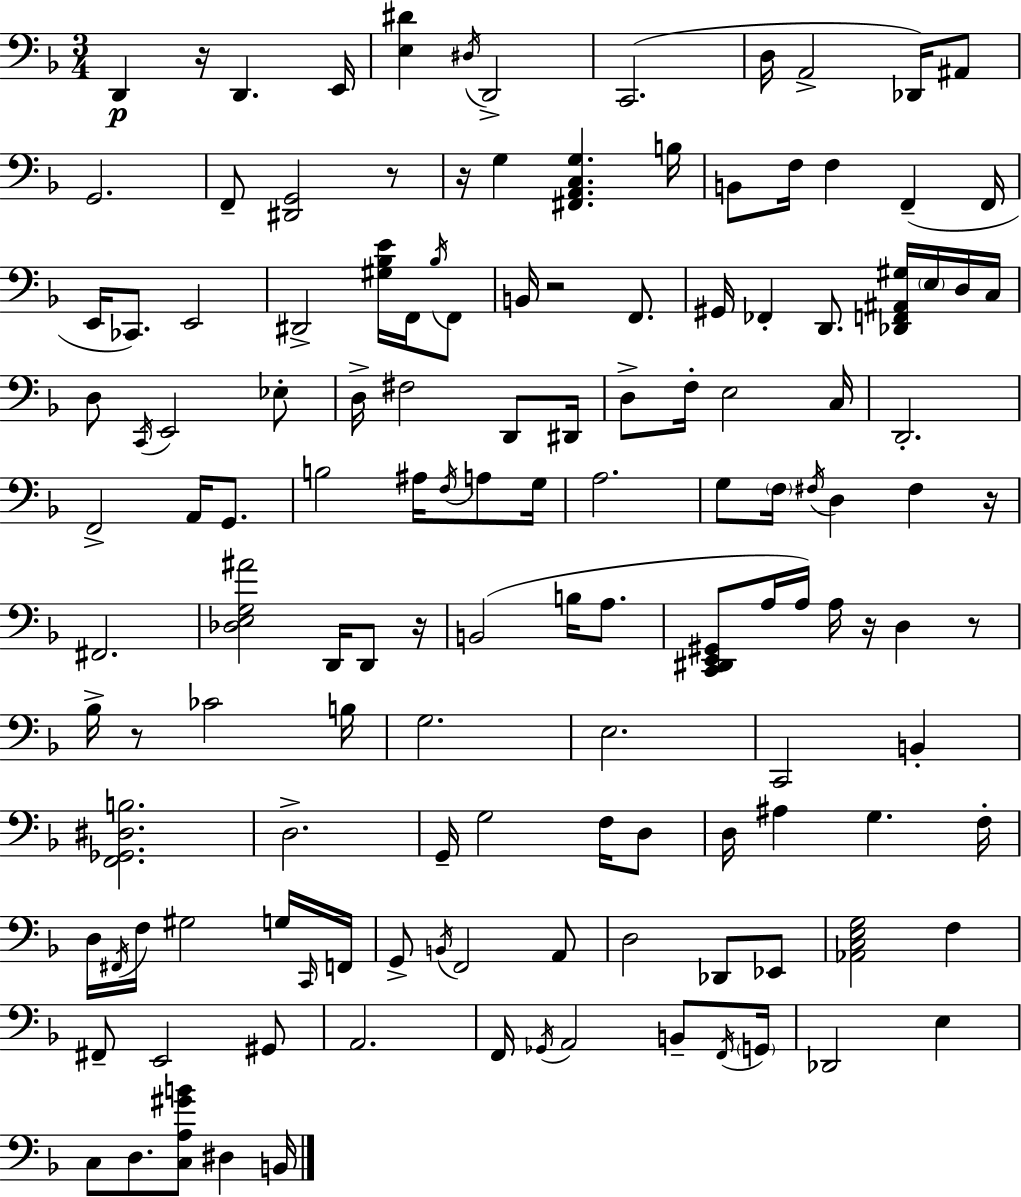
D2/q R/s D2/q. E2/s [E3,D#4]/q {D#3/s} D2/h C2/h. D3/s A2/h Db2/s A#2/e G2/h. F2/e [D#2,G2]/h R/e R/s G3/q [F#2,A2,C3,G3]/q. B3/s B2/e F3/s F3/q F2/q F2/s E2/s Cb2/e. E2/h D#2/h [G#3,Bb3,E4]/s F2/s {Bb3/s} F2/e B2/s R/h F2/e. G#2/s Fb2/q D2/e. [Db2,F2,A#2,G#3]/s E3/s D3/s C3/s D3/e {C2/s} E2/h Eb3/e D3/s F#3/h D2/e D#2/s D3/e F3/s E3/h C3/s D2/h. F2/h A2/s G2/e. B3/h A#3/s {F3/s} A3/e G3/s A3/h. G3/e F3/s {F#3/s} D3/q F#3/q R/s F#2/h. [Db3,E3,G3,A#4]/h D2/s D2/e R/s B2/h B3/s A3/e. [C2,D#2,E2,G#2]/e A3/s A3/s A3/s R/s D3/q R/e Bb3/s R/e Cb4/h B3/s G3/h. E3/h. C2/h B2/q [F2,Gb2,D#3,B3]/h. D3/h. G2/s G3/h F3/s D3/e D3/s A#3/q G3/q. F3/s D3/s {F#2/s} F3/s G#3/h G3/s {C2/s} F2/s G2/e {B2/s} F2/h A2/e D3/h Db2/e Eb2/e [Ab2,C3,E3,G3]/h F3/q F#2/e E2/h G#2/e A2/h. F2/s {Gb2/s} A2/h B2/e {F2/s} G2/s Db2/h E3/q C3/e D3/e. [C3,A3,G#4,B4]/e D#3/q B2/s